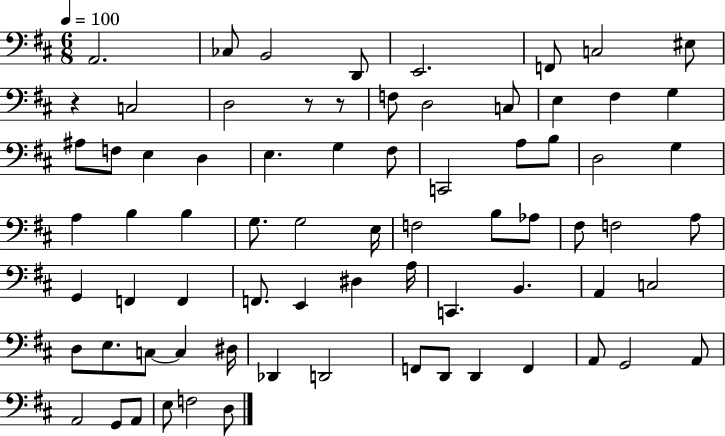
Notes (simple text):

A2/h. Cb3/e B2/h D2/e E2/h. F2/e C3/h E#3/e R/q C3/h D3/h R/e R/e F3/e D3/h C3/e E3/q F#3/q G3/q A#3/e F3/e E3/q D3/q E3/q. G3/q F#3/e C2/h A3/e B3/e D3/h G3/q A3/q B3/q B3/q G3/e. G3/h E3/s F3/h B3/e Ab3/e F#3/e F3/h A3/e G2/q F2/q F2/q F2/e. E2/q D#3/q A3/s C2/q. B2/q. A2/q C3/h D3/e E3/e. C3/e C3/q D#3/s Db2/q D2/h F2/e D2/e D2/q F2/q A2/e G2/h A2/e A2/h G2/e A2/e E3/e F3/h D3/e